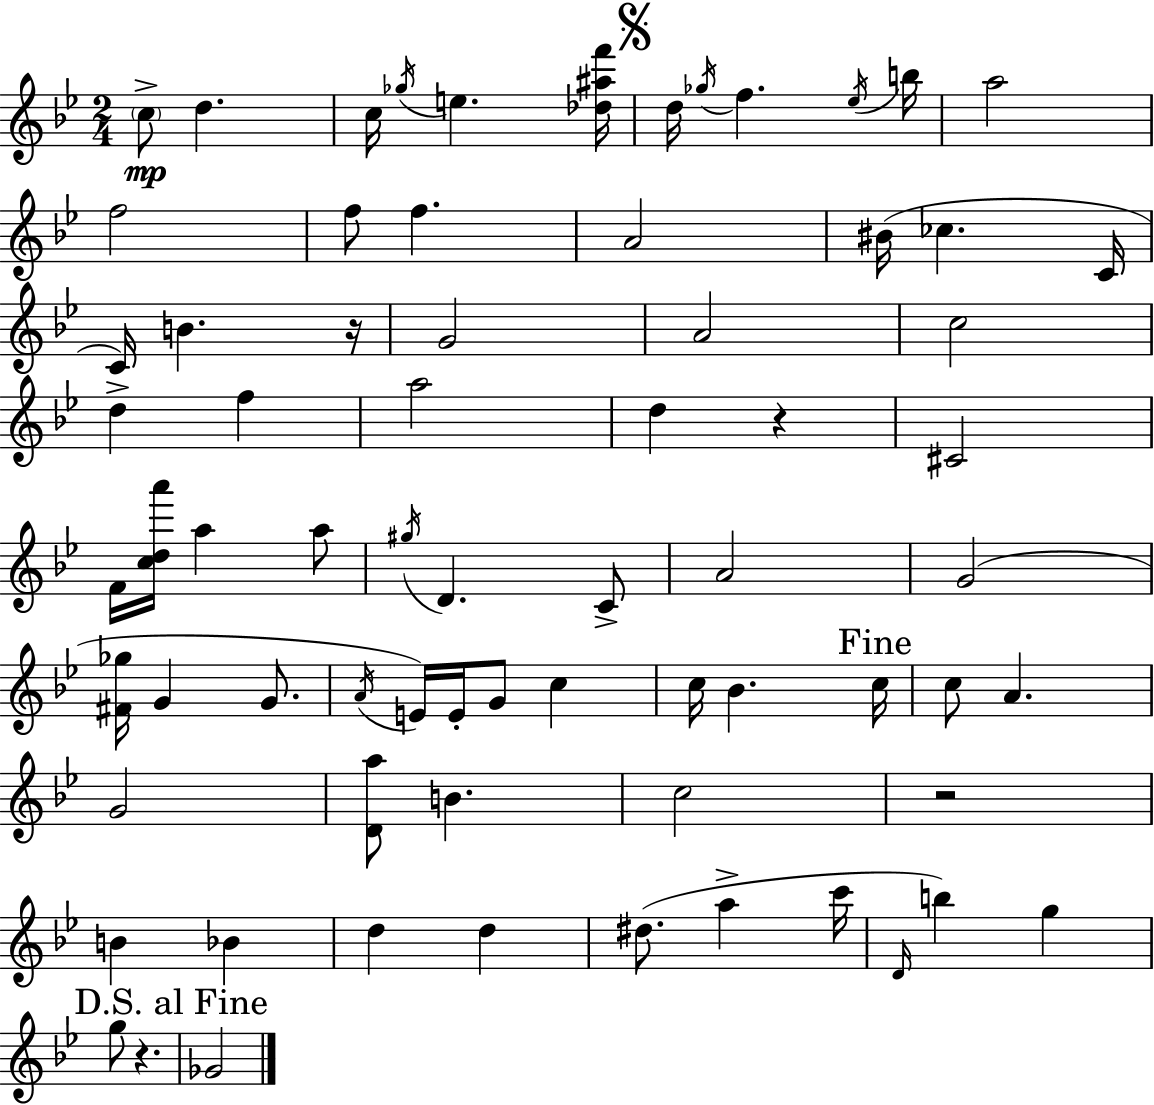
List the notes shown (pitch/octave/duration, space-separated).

C5/e D5/q. C5/s {Gb5/s} E5/q. [Db5,A#5,F6]/s D5/s {Gb5/s} F5/q. {Eb5/s} B5/s A5/h F5/h F5/e F5/q. A4/h B#4/s Cb5/q. C4/s C4/s B4/q. R/s G4/h A4/h C5/h D5/q F5/q A5/h D5/q R/q C#4/h F4/s [C5,D5,A6]/s A5/q A5/e {G#5/s} D4/q. C4/e A4/h G4/h [F#4,Gb5]/s G4/q G4/e. {A4/s} E4/s E4/s G4/e C5/q C5/s Bb4/q. C5/s C5/e A4/q. G4/h [D4,A5]/e B4/q. C5/h R/h B4/q Bb4/q D5/q D5/q D#5/e. A5/q C6/s {D4/s} B5/q G5/q G5/e R/q. Gb4/h